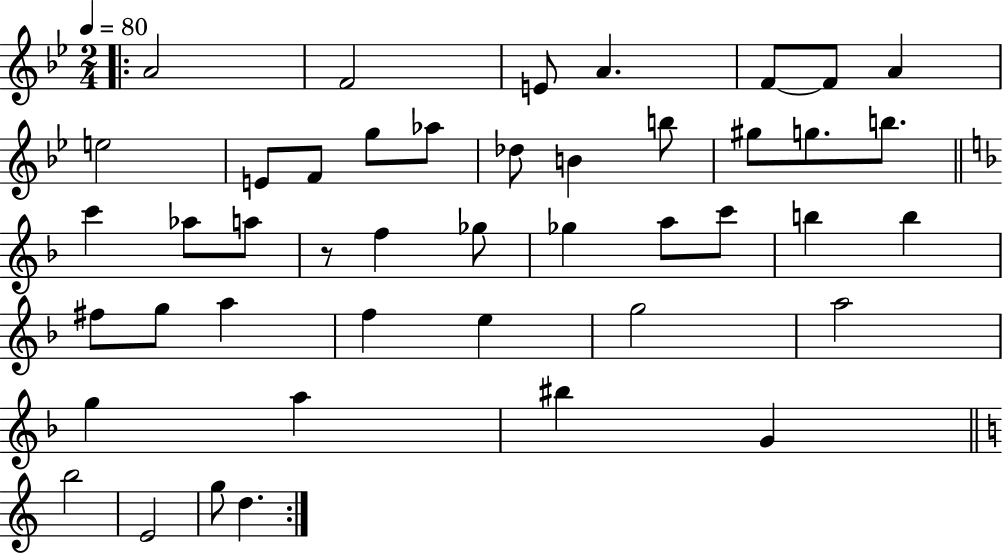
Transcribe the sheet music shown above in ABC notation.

X:1
T:
M:2/4
L:1/8
Q:1/4=80
K:Bb
|: A4 | F4 | =E A3 | F- F A2 |
=e4 | =E F g _a | _d =B2 =b | ^g =g3/2 =b3/2 ||
K:Dm
c'2 _a =a | z f2 _g | _g2 a c' | =b2 =b2 |
^f g a2 | f2 e2 | g4 | a4 |
g2 a2 | ^b2 G2 ||
K:C
b4 | E4 | g d3 :|